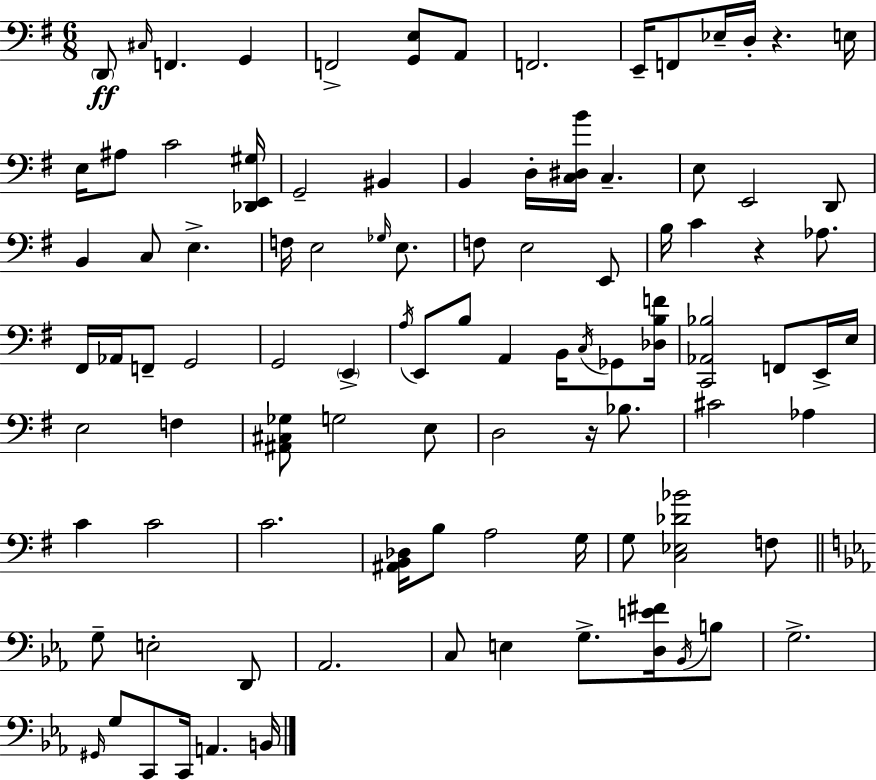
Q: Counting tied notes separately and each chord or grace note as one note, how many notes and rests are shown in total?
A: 96